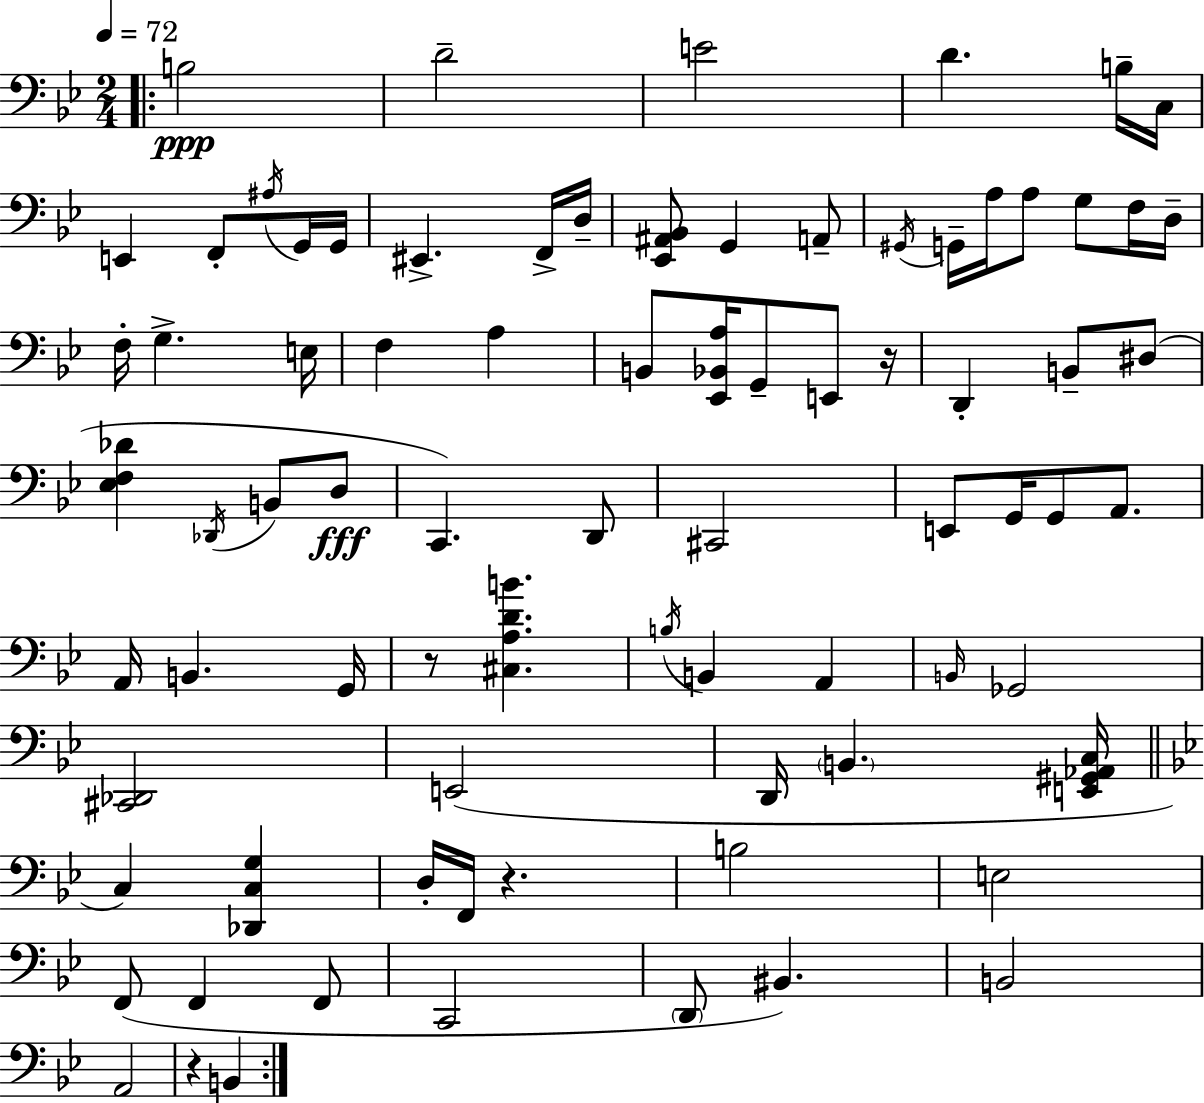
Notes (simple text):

B3/h D4/h E4/h D4/q. B3/s C3/s E2/q F2/e {A#3/s} G2/s G2/s E#2/q. F2/s D3/s [Eb2,A#2,Bb2]/e G2/q A2/e {G#2/s} G2/s A3/s A3/e G3/e F3/s D3/s F3/s G3/q. E3/s F3/q A3/q B2/e [Eb2,Bb2,A3]/s G2/e E2/e R/s D2/q B2/e D#3/e [Eb3,F3,Db4]/q {Db2/s} B2/e D3/e C2/q. D2/e C#2/h E2/e G2/s G2/e A2/e. A2/s B2/q. G2/s R/e [C#3,A3,D4,B4]/q. {B3/s} B2/q A2/q {B2/s} Gb2/h [C#2,Db2]/h E2/h D2/s B2/q. [E2,G#2,Ab2,C3]/s C3/q [Db2,C3,G3]/q D3/s F2/s R/q. B3/h E3/h F2/e F2/q F2/e C2/h D2/e B#2/q. B2/h A2/h R/q B2/q